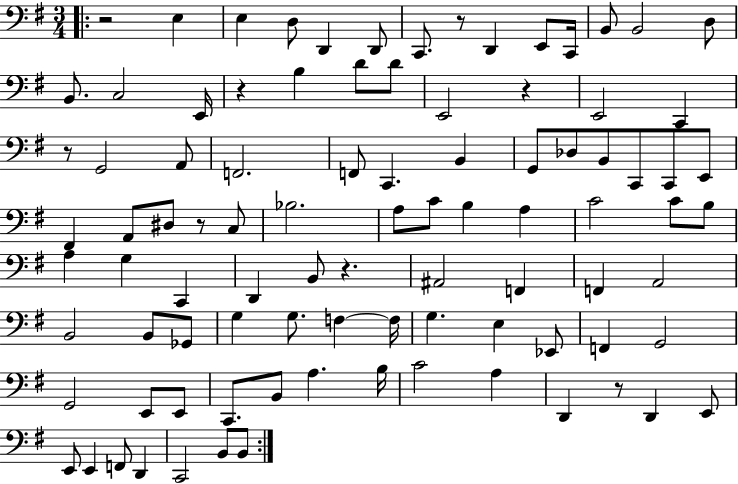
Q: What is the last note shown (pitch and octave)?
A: B2